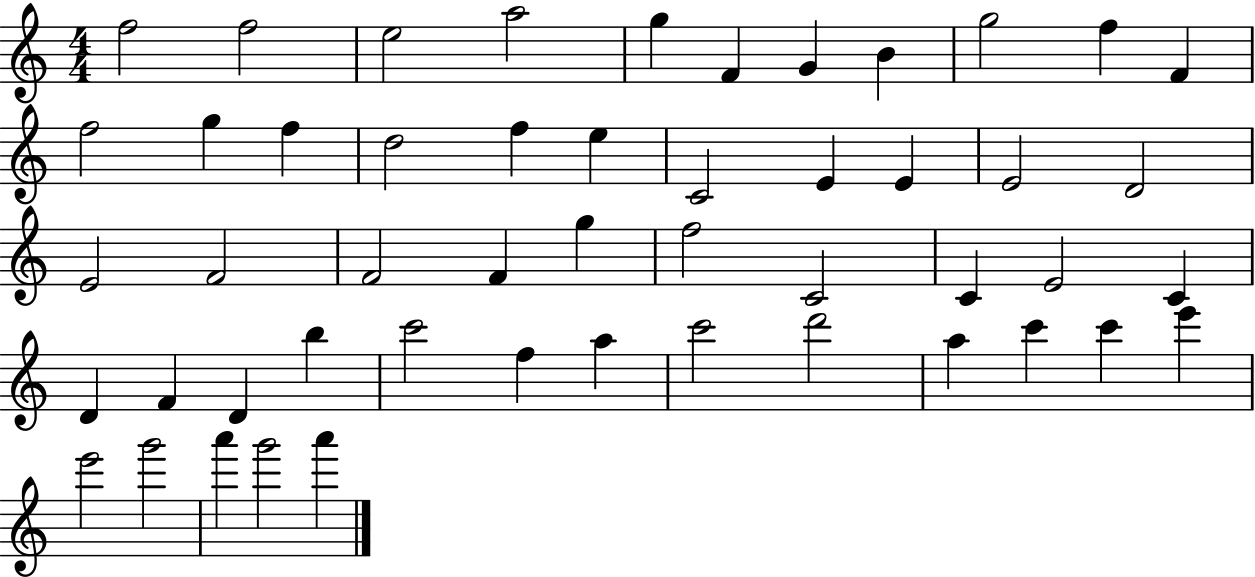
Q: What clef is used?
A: treble